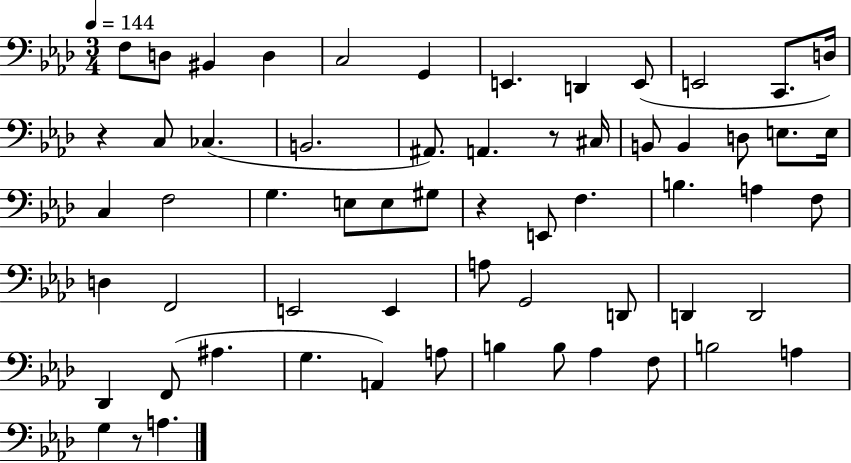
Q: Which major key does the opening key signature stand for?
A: Ab major